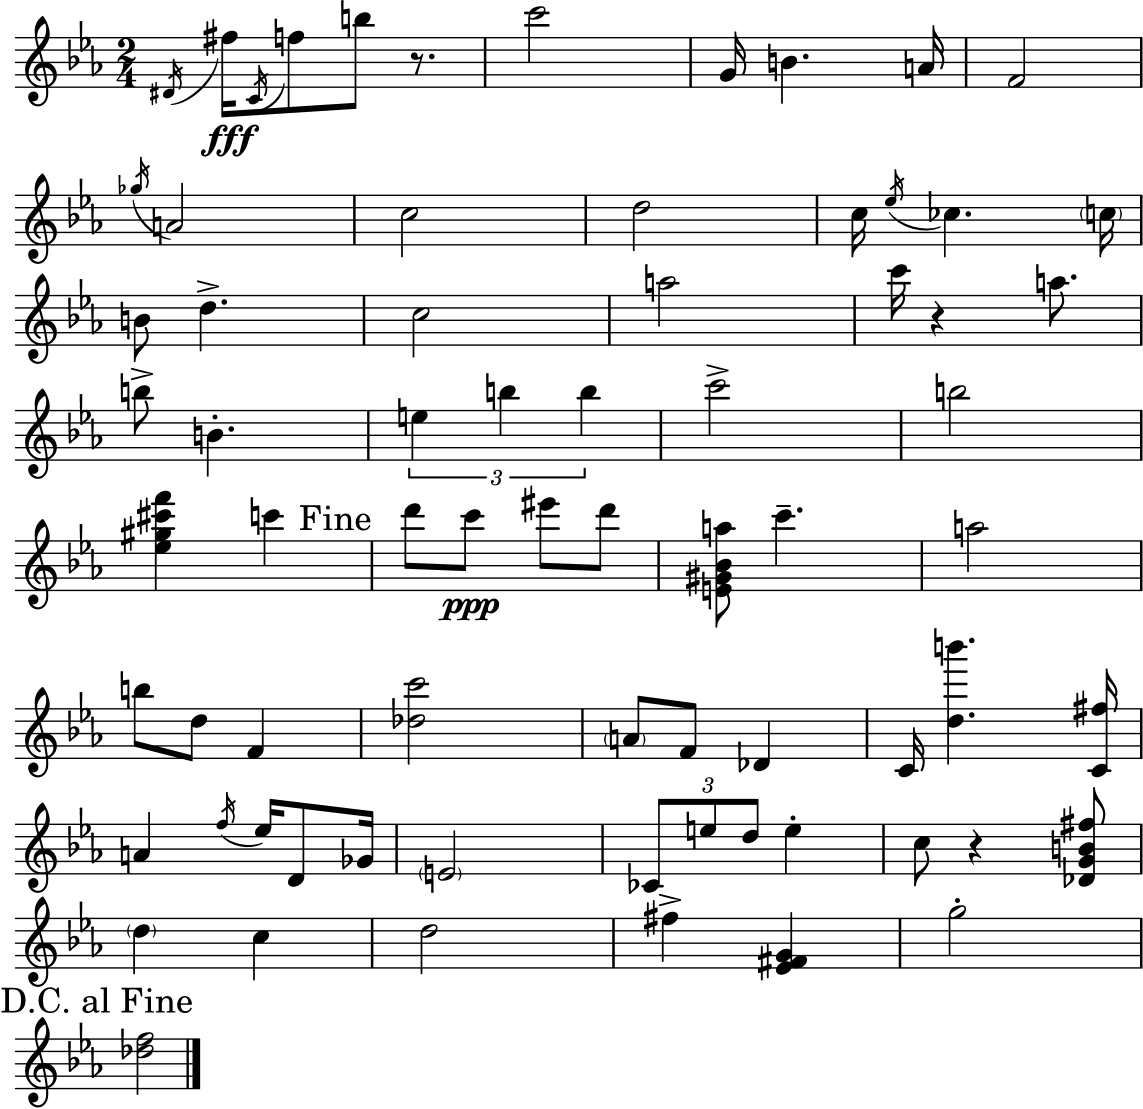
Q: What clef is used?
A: treble